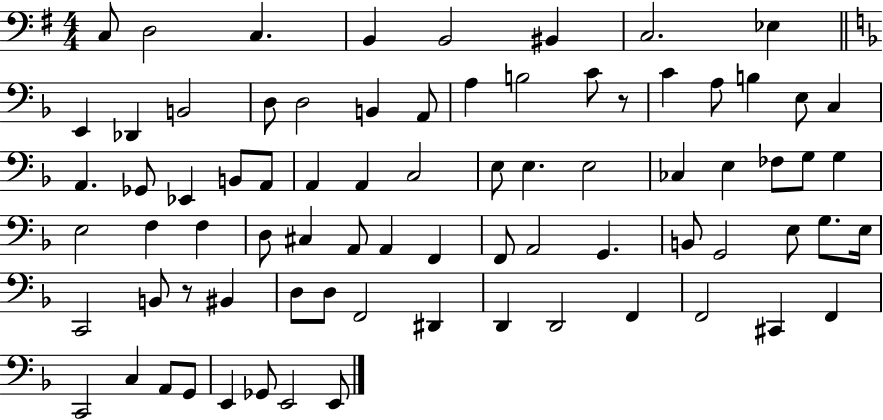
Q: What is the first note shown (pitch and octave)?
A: C3